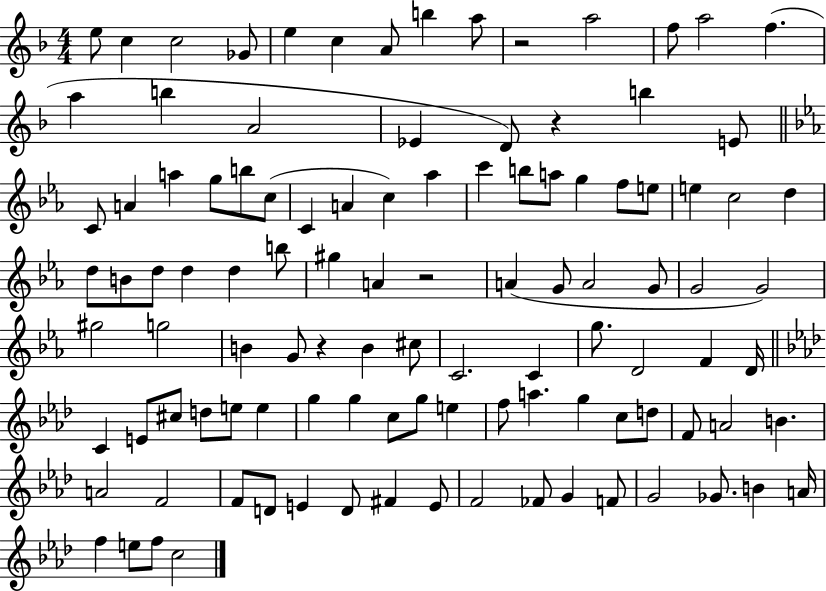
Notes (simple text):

E5/e C5/q C5/h Gb4/e E5/q C5/q A4/e B5/q A5/e R/h A5/h F5/e A5/h F5/q. A5/q B5/q A4/h Eb4/q D4/e R/q B5/q E4/e C4/e A4/q A5/q G5/e B5/e C5/e C4/q A4/q C5/q Ab5/q C6/q B5/e A5/e G5/q F5/e E5/e E5/q C5/h D5/q D5/e B4/e D5/e D5/q D5/q B5/e G#5/q A4/q R/h A4/q G4/e A4/h G4/e G4/h G4/h G#5/h G5/h B4/q G4/e R/q B4/q C#5/e C4/h. C4/q G5/e. D4/h F4/q D4/s C4/q E4/e C#5/e D5/e E5/e E5/q G5/q G5/q C5/e G5/e E5/q F5/e A5/q. G5/q C5/e D5/e F4/e A4/h B4/q. A4/h F4/h F4/e D4/e E4/q D4/e F#4/q E4/e F4/h Fb4/e G4/q F4/e G4/h Gb4/e. B4/q A4/s F5/q E5/e F5/e C5/h